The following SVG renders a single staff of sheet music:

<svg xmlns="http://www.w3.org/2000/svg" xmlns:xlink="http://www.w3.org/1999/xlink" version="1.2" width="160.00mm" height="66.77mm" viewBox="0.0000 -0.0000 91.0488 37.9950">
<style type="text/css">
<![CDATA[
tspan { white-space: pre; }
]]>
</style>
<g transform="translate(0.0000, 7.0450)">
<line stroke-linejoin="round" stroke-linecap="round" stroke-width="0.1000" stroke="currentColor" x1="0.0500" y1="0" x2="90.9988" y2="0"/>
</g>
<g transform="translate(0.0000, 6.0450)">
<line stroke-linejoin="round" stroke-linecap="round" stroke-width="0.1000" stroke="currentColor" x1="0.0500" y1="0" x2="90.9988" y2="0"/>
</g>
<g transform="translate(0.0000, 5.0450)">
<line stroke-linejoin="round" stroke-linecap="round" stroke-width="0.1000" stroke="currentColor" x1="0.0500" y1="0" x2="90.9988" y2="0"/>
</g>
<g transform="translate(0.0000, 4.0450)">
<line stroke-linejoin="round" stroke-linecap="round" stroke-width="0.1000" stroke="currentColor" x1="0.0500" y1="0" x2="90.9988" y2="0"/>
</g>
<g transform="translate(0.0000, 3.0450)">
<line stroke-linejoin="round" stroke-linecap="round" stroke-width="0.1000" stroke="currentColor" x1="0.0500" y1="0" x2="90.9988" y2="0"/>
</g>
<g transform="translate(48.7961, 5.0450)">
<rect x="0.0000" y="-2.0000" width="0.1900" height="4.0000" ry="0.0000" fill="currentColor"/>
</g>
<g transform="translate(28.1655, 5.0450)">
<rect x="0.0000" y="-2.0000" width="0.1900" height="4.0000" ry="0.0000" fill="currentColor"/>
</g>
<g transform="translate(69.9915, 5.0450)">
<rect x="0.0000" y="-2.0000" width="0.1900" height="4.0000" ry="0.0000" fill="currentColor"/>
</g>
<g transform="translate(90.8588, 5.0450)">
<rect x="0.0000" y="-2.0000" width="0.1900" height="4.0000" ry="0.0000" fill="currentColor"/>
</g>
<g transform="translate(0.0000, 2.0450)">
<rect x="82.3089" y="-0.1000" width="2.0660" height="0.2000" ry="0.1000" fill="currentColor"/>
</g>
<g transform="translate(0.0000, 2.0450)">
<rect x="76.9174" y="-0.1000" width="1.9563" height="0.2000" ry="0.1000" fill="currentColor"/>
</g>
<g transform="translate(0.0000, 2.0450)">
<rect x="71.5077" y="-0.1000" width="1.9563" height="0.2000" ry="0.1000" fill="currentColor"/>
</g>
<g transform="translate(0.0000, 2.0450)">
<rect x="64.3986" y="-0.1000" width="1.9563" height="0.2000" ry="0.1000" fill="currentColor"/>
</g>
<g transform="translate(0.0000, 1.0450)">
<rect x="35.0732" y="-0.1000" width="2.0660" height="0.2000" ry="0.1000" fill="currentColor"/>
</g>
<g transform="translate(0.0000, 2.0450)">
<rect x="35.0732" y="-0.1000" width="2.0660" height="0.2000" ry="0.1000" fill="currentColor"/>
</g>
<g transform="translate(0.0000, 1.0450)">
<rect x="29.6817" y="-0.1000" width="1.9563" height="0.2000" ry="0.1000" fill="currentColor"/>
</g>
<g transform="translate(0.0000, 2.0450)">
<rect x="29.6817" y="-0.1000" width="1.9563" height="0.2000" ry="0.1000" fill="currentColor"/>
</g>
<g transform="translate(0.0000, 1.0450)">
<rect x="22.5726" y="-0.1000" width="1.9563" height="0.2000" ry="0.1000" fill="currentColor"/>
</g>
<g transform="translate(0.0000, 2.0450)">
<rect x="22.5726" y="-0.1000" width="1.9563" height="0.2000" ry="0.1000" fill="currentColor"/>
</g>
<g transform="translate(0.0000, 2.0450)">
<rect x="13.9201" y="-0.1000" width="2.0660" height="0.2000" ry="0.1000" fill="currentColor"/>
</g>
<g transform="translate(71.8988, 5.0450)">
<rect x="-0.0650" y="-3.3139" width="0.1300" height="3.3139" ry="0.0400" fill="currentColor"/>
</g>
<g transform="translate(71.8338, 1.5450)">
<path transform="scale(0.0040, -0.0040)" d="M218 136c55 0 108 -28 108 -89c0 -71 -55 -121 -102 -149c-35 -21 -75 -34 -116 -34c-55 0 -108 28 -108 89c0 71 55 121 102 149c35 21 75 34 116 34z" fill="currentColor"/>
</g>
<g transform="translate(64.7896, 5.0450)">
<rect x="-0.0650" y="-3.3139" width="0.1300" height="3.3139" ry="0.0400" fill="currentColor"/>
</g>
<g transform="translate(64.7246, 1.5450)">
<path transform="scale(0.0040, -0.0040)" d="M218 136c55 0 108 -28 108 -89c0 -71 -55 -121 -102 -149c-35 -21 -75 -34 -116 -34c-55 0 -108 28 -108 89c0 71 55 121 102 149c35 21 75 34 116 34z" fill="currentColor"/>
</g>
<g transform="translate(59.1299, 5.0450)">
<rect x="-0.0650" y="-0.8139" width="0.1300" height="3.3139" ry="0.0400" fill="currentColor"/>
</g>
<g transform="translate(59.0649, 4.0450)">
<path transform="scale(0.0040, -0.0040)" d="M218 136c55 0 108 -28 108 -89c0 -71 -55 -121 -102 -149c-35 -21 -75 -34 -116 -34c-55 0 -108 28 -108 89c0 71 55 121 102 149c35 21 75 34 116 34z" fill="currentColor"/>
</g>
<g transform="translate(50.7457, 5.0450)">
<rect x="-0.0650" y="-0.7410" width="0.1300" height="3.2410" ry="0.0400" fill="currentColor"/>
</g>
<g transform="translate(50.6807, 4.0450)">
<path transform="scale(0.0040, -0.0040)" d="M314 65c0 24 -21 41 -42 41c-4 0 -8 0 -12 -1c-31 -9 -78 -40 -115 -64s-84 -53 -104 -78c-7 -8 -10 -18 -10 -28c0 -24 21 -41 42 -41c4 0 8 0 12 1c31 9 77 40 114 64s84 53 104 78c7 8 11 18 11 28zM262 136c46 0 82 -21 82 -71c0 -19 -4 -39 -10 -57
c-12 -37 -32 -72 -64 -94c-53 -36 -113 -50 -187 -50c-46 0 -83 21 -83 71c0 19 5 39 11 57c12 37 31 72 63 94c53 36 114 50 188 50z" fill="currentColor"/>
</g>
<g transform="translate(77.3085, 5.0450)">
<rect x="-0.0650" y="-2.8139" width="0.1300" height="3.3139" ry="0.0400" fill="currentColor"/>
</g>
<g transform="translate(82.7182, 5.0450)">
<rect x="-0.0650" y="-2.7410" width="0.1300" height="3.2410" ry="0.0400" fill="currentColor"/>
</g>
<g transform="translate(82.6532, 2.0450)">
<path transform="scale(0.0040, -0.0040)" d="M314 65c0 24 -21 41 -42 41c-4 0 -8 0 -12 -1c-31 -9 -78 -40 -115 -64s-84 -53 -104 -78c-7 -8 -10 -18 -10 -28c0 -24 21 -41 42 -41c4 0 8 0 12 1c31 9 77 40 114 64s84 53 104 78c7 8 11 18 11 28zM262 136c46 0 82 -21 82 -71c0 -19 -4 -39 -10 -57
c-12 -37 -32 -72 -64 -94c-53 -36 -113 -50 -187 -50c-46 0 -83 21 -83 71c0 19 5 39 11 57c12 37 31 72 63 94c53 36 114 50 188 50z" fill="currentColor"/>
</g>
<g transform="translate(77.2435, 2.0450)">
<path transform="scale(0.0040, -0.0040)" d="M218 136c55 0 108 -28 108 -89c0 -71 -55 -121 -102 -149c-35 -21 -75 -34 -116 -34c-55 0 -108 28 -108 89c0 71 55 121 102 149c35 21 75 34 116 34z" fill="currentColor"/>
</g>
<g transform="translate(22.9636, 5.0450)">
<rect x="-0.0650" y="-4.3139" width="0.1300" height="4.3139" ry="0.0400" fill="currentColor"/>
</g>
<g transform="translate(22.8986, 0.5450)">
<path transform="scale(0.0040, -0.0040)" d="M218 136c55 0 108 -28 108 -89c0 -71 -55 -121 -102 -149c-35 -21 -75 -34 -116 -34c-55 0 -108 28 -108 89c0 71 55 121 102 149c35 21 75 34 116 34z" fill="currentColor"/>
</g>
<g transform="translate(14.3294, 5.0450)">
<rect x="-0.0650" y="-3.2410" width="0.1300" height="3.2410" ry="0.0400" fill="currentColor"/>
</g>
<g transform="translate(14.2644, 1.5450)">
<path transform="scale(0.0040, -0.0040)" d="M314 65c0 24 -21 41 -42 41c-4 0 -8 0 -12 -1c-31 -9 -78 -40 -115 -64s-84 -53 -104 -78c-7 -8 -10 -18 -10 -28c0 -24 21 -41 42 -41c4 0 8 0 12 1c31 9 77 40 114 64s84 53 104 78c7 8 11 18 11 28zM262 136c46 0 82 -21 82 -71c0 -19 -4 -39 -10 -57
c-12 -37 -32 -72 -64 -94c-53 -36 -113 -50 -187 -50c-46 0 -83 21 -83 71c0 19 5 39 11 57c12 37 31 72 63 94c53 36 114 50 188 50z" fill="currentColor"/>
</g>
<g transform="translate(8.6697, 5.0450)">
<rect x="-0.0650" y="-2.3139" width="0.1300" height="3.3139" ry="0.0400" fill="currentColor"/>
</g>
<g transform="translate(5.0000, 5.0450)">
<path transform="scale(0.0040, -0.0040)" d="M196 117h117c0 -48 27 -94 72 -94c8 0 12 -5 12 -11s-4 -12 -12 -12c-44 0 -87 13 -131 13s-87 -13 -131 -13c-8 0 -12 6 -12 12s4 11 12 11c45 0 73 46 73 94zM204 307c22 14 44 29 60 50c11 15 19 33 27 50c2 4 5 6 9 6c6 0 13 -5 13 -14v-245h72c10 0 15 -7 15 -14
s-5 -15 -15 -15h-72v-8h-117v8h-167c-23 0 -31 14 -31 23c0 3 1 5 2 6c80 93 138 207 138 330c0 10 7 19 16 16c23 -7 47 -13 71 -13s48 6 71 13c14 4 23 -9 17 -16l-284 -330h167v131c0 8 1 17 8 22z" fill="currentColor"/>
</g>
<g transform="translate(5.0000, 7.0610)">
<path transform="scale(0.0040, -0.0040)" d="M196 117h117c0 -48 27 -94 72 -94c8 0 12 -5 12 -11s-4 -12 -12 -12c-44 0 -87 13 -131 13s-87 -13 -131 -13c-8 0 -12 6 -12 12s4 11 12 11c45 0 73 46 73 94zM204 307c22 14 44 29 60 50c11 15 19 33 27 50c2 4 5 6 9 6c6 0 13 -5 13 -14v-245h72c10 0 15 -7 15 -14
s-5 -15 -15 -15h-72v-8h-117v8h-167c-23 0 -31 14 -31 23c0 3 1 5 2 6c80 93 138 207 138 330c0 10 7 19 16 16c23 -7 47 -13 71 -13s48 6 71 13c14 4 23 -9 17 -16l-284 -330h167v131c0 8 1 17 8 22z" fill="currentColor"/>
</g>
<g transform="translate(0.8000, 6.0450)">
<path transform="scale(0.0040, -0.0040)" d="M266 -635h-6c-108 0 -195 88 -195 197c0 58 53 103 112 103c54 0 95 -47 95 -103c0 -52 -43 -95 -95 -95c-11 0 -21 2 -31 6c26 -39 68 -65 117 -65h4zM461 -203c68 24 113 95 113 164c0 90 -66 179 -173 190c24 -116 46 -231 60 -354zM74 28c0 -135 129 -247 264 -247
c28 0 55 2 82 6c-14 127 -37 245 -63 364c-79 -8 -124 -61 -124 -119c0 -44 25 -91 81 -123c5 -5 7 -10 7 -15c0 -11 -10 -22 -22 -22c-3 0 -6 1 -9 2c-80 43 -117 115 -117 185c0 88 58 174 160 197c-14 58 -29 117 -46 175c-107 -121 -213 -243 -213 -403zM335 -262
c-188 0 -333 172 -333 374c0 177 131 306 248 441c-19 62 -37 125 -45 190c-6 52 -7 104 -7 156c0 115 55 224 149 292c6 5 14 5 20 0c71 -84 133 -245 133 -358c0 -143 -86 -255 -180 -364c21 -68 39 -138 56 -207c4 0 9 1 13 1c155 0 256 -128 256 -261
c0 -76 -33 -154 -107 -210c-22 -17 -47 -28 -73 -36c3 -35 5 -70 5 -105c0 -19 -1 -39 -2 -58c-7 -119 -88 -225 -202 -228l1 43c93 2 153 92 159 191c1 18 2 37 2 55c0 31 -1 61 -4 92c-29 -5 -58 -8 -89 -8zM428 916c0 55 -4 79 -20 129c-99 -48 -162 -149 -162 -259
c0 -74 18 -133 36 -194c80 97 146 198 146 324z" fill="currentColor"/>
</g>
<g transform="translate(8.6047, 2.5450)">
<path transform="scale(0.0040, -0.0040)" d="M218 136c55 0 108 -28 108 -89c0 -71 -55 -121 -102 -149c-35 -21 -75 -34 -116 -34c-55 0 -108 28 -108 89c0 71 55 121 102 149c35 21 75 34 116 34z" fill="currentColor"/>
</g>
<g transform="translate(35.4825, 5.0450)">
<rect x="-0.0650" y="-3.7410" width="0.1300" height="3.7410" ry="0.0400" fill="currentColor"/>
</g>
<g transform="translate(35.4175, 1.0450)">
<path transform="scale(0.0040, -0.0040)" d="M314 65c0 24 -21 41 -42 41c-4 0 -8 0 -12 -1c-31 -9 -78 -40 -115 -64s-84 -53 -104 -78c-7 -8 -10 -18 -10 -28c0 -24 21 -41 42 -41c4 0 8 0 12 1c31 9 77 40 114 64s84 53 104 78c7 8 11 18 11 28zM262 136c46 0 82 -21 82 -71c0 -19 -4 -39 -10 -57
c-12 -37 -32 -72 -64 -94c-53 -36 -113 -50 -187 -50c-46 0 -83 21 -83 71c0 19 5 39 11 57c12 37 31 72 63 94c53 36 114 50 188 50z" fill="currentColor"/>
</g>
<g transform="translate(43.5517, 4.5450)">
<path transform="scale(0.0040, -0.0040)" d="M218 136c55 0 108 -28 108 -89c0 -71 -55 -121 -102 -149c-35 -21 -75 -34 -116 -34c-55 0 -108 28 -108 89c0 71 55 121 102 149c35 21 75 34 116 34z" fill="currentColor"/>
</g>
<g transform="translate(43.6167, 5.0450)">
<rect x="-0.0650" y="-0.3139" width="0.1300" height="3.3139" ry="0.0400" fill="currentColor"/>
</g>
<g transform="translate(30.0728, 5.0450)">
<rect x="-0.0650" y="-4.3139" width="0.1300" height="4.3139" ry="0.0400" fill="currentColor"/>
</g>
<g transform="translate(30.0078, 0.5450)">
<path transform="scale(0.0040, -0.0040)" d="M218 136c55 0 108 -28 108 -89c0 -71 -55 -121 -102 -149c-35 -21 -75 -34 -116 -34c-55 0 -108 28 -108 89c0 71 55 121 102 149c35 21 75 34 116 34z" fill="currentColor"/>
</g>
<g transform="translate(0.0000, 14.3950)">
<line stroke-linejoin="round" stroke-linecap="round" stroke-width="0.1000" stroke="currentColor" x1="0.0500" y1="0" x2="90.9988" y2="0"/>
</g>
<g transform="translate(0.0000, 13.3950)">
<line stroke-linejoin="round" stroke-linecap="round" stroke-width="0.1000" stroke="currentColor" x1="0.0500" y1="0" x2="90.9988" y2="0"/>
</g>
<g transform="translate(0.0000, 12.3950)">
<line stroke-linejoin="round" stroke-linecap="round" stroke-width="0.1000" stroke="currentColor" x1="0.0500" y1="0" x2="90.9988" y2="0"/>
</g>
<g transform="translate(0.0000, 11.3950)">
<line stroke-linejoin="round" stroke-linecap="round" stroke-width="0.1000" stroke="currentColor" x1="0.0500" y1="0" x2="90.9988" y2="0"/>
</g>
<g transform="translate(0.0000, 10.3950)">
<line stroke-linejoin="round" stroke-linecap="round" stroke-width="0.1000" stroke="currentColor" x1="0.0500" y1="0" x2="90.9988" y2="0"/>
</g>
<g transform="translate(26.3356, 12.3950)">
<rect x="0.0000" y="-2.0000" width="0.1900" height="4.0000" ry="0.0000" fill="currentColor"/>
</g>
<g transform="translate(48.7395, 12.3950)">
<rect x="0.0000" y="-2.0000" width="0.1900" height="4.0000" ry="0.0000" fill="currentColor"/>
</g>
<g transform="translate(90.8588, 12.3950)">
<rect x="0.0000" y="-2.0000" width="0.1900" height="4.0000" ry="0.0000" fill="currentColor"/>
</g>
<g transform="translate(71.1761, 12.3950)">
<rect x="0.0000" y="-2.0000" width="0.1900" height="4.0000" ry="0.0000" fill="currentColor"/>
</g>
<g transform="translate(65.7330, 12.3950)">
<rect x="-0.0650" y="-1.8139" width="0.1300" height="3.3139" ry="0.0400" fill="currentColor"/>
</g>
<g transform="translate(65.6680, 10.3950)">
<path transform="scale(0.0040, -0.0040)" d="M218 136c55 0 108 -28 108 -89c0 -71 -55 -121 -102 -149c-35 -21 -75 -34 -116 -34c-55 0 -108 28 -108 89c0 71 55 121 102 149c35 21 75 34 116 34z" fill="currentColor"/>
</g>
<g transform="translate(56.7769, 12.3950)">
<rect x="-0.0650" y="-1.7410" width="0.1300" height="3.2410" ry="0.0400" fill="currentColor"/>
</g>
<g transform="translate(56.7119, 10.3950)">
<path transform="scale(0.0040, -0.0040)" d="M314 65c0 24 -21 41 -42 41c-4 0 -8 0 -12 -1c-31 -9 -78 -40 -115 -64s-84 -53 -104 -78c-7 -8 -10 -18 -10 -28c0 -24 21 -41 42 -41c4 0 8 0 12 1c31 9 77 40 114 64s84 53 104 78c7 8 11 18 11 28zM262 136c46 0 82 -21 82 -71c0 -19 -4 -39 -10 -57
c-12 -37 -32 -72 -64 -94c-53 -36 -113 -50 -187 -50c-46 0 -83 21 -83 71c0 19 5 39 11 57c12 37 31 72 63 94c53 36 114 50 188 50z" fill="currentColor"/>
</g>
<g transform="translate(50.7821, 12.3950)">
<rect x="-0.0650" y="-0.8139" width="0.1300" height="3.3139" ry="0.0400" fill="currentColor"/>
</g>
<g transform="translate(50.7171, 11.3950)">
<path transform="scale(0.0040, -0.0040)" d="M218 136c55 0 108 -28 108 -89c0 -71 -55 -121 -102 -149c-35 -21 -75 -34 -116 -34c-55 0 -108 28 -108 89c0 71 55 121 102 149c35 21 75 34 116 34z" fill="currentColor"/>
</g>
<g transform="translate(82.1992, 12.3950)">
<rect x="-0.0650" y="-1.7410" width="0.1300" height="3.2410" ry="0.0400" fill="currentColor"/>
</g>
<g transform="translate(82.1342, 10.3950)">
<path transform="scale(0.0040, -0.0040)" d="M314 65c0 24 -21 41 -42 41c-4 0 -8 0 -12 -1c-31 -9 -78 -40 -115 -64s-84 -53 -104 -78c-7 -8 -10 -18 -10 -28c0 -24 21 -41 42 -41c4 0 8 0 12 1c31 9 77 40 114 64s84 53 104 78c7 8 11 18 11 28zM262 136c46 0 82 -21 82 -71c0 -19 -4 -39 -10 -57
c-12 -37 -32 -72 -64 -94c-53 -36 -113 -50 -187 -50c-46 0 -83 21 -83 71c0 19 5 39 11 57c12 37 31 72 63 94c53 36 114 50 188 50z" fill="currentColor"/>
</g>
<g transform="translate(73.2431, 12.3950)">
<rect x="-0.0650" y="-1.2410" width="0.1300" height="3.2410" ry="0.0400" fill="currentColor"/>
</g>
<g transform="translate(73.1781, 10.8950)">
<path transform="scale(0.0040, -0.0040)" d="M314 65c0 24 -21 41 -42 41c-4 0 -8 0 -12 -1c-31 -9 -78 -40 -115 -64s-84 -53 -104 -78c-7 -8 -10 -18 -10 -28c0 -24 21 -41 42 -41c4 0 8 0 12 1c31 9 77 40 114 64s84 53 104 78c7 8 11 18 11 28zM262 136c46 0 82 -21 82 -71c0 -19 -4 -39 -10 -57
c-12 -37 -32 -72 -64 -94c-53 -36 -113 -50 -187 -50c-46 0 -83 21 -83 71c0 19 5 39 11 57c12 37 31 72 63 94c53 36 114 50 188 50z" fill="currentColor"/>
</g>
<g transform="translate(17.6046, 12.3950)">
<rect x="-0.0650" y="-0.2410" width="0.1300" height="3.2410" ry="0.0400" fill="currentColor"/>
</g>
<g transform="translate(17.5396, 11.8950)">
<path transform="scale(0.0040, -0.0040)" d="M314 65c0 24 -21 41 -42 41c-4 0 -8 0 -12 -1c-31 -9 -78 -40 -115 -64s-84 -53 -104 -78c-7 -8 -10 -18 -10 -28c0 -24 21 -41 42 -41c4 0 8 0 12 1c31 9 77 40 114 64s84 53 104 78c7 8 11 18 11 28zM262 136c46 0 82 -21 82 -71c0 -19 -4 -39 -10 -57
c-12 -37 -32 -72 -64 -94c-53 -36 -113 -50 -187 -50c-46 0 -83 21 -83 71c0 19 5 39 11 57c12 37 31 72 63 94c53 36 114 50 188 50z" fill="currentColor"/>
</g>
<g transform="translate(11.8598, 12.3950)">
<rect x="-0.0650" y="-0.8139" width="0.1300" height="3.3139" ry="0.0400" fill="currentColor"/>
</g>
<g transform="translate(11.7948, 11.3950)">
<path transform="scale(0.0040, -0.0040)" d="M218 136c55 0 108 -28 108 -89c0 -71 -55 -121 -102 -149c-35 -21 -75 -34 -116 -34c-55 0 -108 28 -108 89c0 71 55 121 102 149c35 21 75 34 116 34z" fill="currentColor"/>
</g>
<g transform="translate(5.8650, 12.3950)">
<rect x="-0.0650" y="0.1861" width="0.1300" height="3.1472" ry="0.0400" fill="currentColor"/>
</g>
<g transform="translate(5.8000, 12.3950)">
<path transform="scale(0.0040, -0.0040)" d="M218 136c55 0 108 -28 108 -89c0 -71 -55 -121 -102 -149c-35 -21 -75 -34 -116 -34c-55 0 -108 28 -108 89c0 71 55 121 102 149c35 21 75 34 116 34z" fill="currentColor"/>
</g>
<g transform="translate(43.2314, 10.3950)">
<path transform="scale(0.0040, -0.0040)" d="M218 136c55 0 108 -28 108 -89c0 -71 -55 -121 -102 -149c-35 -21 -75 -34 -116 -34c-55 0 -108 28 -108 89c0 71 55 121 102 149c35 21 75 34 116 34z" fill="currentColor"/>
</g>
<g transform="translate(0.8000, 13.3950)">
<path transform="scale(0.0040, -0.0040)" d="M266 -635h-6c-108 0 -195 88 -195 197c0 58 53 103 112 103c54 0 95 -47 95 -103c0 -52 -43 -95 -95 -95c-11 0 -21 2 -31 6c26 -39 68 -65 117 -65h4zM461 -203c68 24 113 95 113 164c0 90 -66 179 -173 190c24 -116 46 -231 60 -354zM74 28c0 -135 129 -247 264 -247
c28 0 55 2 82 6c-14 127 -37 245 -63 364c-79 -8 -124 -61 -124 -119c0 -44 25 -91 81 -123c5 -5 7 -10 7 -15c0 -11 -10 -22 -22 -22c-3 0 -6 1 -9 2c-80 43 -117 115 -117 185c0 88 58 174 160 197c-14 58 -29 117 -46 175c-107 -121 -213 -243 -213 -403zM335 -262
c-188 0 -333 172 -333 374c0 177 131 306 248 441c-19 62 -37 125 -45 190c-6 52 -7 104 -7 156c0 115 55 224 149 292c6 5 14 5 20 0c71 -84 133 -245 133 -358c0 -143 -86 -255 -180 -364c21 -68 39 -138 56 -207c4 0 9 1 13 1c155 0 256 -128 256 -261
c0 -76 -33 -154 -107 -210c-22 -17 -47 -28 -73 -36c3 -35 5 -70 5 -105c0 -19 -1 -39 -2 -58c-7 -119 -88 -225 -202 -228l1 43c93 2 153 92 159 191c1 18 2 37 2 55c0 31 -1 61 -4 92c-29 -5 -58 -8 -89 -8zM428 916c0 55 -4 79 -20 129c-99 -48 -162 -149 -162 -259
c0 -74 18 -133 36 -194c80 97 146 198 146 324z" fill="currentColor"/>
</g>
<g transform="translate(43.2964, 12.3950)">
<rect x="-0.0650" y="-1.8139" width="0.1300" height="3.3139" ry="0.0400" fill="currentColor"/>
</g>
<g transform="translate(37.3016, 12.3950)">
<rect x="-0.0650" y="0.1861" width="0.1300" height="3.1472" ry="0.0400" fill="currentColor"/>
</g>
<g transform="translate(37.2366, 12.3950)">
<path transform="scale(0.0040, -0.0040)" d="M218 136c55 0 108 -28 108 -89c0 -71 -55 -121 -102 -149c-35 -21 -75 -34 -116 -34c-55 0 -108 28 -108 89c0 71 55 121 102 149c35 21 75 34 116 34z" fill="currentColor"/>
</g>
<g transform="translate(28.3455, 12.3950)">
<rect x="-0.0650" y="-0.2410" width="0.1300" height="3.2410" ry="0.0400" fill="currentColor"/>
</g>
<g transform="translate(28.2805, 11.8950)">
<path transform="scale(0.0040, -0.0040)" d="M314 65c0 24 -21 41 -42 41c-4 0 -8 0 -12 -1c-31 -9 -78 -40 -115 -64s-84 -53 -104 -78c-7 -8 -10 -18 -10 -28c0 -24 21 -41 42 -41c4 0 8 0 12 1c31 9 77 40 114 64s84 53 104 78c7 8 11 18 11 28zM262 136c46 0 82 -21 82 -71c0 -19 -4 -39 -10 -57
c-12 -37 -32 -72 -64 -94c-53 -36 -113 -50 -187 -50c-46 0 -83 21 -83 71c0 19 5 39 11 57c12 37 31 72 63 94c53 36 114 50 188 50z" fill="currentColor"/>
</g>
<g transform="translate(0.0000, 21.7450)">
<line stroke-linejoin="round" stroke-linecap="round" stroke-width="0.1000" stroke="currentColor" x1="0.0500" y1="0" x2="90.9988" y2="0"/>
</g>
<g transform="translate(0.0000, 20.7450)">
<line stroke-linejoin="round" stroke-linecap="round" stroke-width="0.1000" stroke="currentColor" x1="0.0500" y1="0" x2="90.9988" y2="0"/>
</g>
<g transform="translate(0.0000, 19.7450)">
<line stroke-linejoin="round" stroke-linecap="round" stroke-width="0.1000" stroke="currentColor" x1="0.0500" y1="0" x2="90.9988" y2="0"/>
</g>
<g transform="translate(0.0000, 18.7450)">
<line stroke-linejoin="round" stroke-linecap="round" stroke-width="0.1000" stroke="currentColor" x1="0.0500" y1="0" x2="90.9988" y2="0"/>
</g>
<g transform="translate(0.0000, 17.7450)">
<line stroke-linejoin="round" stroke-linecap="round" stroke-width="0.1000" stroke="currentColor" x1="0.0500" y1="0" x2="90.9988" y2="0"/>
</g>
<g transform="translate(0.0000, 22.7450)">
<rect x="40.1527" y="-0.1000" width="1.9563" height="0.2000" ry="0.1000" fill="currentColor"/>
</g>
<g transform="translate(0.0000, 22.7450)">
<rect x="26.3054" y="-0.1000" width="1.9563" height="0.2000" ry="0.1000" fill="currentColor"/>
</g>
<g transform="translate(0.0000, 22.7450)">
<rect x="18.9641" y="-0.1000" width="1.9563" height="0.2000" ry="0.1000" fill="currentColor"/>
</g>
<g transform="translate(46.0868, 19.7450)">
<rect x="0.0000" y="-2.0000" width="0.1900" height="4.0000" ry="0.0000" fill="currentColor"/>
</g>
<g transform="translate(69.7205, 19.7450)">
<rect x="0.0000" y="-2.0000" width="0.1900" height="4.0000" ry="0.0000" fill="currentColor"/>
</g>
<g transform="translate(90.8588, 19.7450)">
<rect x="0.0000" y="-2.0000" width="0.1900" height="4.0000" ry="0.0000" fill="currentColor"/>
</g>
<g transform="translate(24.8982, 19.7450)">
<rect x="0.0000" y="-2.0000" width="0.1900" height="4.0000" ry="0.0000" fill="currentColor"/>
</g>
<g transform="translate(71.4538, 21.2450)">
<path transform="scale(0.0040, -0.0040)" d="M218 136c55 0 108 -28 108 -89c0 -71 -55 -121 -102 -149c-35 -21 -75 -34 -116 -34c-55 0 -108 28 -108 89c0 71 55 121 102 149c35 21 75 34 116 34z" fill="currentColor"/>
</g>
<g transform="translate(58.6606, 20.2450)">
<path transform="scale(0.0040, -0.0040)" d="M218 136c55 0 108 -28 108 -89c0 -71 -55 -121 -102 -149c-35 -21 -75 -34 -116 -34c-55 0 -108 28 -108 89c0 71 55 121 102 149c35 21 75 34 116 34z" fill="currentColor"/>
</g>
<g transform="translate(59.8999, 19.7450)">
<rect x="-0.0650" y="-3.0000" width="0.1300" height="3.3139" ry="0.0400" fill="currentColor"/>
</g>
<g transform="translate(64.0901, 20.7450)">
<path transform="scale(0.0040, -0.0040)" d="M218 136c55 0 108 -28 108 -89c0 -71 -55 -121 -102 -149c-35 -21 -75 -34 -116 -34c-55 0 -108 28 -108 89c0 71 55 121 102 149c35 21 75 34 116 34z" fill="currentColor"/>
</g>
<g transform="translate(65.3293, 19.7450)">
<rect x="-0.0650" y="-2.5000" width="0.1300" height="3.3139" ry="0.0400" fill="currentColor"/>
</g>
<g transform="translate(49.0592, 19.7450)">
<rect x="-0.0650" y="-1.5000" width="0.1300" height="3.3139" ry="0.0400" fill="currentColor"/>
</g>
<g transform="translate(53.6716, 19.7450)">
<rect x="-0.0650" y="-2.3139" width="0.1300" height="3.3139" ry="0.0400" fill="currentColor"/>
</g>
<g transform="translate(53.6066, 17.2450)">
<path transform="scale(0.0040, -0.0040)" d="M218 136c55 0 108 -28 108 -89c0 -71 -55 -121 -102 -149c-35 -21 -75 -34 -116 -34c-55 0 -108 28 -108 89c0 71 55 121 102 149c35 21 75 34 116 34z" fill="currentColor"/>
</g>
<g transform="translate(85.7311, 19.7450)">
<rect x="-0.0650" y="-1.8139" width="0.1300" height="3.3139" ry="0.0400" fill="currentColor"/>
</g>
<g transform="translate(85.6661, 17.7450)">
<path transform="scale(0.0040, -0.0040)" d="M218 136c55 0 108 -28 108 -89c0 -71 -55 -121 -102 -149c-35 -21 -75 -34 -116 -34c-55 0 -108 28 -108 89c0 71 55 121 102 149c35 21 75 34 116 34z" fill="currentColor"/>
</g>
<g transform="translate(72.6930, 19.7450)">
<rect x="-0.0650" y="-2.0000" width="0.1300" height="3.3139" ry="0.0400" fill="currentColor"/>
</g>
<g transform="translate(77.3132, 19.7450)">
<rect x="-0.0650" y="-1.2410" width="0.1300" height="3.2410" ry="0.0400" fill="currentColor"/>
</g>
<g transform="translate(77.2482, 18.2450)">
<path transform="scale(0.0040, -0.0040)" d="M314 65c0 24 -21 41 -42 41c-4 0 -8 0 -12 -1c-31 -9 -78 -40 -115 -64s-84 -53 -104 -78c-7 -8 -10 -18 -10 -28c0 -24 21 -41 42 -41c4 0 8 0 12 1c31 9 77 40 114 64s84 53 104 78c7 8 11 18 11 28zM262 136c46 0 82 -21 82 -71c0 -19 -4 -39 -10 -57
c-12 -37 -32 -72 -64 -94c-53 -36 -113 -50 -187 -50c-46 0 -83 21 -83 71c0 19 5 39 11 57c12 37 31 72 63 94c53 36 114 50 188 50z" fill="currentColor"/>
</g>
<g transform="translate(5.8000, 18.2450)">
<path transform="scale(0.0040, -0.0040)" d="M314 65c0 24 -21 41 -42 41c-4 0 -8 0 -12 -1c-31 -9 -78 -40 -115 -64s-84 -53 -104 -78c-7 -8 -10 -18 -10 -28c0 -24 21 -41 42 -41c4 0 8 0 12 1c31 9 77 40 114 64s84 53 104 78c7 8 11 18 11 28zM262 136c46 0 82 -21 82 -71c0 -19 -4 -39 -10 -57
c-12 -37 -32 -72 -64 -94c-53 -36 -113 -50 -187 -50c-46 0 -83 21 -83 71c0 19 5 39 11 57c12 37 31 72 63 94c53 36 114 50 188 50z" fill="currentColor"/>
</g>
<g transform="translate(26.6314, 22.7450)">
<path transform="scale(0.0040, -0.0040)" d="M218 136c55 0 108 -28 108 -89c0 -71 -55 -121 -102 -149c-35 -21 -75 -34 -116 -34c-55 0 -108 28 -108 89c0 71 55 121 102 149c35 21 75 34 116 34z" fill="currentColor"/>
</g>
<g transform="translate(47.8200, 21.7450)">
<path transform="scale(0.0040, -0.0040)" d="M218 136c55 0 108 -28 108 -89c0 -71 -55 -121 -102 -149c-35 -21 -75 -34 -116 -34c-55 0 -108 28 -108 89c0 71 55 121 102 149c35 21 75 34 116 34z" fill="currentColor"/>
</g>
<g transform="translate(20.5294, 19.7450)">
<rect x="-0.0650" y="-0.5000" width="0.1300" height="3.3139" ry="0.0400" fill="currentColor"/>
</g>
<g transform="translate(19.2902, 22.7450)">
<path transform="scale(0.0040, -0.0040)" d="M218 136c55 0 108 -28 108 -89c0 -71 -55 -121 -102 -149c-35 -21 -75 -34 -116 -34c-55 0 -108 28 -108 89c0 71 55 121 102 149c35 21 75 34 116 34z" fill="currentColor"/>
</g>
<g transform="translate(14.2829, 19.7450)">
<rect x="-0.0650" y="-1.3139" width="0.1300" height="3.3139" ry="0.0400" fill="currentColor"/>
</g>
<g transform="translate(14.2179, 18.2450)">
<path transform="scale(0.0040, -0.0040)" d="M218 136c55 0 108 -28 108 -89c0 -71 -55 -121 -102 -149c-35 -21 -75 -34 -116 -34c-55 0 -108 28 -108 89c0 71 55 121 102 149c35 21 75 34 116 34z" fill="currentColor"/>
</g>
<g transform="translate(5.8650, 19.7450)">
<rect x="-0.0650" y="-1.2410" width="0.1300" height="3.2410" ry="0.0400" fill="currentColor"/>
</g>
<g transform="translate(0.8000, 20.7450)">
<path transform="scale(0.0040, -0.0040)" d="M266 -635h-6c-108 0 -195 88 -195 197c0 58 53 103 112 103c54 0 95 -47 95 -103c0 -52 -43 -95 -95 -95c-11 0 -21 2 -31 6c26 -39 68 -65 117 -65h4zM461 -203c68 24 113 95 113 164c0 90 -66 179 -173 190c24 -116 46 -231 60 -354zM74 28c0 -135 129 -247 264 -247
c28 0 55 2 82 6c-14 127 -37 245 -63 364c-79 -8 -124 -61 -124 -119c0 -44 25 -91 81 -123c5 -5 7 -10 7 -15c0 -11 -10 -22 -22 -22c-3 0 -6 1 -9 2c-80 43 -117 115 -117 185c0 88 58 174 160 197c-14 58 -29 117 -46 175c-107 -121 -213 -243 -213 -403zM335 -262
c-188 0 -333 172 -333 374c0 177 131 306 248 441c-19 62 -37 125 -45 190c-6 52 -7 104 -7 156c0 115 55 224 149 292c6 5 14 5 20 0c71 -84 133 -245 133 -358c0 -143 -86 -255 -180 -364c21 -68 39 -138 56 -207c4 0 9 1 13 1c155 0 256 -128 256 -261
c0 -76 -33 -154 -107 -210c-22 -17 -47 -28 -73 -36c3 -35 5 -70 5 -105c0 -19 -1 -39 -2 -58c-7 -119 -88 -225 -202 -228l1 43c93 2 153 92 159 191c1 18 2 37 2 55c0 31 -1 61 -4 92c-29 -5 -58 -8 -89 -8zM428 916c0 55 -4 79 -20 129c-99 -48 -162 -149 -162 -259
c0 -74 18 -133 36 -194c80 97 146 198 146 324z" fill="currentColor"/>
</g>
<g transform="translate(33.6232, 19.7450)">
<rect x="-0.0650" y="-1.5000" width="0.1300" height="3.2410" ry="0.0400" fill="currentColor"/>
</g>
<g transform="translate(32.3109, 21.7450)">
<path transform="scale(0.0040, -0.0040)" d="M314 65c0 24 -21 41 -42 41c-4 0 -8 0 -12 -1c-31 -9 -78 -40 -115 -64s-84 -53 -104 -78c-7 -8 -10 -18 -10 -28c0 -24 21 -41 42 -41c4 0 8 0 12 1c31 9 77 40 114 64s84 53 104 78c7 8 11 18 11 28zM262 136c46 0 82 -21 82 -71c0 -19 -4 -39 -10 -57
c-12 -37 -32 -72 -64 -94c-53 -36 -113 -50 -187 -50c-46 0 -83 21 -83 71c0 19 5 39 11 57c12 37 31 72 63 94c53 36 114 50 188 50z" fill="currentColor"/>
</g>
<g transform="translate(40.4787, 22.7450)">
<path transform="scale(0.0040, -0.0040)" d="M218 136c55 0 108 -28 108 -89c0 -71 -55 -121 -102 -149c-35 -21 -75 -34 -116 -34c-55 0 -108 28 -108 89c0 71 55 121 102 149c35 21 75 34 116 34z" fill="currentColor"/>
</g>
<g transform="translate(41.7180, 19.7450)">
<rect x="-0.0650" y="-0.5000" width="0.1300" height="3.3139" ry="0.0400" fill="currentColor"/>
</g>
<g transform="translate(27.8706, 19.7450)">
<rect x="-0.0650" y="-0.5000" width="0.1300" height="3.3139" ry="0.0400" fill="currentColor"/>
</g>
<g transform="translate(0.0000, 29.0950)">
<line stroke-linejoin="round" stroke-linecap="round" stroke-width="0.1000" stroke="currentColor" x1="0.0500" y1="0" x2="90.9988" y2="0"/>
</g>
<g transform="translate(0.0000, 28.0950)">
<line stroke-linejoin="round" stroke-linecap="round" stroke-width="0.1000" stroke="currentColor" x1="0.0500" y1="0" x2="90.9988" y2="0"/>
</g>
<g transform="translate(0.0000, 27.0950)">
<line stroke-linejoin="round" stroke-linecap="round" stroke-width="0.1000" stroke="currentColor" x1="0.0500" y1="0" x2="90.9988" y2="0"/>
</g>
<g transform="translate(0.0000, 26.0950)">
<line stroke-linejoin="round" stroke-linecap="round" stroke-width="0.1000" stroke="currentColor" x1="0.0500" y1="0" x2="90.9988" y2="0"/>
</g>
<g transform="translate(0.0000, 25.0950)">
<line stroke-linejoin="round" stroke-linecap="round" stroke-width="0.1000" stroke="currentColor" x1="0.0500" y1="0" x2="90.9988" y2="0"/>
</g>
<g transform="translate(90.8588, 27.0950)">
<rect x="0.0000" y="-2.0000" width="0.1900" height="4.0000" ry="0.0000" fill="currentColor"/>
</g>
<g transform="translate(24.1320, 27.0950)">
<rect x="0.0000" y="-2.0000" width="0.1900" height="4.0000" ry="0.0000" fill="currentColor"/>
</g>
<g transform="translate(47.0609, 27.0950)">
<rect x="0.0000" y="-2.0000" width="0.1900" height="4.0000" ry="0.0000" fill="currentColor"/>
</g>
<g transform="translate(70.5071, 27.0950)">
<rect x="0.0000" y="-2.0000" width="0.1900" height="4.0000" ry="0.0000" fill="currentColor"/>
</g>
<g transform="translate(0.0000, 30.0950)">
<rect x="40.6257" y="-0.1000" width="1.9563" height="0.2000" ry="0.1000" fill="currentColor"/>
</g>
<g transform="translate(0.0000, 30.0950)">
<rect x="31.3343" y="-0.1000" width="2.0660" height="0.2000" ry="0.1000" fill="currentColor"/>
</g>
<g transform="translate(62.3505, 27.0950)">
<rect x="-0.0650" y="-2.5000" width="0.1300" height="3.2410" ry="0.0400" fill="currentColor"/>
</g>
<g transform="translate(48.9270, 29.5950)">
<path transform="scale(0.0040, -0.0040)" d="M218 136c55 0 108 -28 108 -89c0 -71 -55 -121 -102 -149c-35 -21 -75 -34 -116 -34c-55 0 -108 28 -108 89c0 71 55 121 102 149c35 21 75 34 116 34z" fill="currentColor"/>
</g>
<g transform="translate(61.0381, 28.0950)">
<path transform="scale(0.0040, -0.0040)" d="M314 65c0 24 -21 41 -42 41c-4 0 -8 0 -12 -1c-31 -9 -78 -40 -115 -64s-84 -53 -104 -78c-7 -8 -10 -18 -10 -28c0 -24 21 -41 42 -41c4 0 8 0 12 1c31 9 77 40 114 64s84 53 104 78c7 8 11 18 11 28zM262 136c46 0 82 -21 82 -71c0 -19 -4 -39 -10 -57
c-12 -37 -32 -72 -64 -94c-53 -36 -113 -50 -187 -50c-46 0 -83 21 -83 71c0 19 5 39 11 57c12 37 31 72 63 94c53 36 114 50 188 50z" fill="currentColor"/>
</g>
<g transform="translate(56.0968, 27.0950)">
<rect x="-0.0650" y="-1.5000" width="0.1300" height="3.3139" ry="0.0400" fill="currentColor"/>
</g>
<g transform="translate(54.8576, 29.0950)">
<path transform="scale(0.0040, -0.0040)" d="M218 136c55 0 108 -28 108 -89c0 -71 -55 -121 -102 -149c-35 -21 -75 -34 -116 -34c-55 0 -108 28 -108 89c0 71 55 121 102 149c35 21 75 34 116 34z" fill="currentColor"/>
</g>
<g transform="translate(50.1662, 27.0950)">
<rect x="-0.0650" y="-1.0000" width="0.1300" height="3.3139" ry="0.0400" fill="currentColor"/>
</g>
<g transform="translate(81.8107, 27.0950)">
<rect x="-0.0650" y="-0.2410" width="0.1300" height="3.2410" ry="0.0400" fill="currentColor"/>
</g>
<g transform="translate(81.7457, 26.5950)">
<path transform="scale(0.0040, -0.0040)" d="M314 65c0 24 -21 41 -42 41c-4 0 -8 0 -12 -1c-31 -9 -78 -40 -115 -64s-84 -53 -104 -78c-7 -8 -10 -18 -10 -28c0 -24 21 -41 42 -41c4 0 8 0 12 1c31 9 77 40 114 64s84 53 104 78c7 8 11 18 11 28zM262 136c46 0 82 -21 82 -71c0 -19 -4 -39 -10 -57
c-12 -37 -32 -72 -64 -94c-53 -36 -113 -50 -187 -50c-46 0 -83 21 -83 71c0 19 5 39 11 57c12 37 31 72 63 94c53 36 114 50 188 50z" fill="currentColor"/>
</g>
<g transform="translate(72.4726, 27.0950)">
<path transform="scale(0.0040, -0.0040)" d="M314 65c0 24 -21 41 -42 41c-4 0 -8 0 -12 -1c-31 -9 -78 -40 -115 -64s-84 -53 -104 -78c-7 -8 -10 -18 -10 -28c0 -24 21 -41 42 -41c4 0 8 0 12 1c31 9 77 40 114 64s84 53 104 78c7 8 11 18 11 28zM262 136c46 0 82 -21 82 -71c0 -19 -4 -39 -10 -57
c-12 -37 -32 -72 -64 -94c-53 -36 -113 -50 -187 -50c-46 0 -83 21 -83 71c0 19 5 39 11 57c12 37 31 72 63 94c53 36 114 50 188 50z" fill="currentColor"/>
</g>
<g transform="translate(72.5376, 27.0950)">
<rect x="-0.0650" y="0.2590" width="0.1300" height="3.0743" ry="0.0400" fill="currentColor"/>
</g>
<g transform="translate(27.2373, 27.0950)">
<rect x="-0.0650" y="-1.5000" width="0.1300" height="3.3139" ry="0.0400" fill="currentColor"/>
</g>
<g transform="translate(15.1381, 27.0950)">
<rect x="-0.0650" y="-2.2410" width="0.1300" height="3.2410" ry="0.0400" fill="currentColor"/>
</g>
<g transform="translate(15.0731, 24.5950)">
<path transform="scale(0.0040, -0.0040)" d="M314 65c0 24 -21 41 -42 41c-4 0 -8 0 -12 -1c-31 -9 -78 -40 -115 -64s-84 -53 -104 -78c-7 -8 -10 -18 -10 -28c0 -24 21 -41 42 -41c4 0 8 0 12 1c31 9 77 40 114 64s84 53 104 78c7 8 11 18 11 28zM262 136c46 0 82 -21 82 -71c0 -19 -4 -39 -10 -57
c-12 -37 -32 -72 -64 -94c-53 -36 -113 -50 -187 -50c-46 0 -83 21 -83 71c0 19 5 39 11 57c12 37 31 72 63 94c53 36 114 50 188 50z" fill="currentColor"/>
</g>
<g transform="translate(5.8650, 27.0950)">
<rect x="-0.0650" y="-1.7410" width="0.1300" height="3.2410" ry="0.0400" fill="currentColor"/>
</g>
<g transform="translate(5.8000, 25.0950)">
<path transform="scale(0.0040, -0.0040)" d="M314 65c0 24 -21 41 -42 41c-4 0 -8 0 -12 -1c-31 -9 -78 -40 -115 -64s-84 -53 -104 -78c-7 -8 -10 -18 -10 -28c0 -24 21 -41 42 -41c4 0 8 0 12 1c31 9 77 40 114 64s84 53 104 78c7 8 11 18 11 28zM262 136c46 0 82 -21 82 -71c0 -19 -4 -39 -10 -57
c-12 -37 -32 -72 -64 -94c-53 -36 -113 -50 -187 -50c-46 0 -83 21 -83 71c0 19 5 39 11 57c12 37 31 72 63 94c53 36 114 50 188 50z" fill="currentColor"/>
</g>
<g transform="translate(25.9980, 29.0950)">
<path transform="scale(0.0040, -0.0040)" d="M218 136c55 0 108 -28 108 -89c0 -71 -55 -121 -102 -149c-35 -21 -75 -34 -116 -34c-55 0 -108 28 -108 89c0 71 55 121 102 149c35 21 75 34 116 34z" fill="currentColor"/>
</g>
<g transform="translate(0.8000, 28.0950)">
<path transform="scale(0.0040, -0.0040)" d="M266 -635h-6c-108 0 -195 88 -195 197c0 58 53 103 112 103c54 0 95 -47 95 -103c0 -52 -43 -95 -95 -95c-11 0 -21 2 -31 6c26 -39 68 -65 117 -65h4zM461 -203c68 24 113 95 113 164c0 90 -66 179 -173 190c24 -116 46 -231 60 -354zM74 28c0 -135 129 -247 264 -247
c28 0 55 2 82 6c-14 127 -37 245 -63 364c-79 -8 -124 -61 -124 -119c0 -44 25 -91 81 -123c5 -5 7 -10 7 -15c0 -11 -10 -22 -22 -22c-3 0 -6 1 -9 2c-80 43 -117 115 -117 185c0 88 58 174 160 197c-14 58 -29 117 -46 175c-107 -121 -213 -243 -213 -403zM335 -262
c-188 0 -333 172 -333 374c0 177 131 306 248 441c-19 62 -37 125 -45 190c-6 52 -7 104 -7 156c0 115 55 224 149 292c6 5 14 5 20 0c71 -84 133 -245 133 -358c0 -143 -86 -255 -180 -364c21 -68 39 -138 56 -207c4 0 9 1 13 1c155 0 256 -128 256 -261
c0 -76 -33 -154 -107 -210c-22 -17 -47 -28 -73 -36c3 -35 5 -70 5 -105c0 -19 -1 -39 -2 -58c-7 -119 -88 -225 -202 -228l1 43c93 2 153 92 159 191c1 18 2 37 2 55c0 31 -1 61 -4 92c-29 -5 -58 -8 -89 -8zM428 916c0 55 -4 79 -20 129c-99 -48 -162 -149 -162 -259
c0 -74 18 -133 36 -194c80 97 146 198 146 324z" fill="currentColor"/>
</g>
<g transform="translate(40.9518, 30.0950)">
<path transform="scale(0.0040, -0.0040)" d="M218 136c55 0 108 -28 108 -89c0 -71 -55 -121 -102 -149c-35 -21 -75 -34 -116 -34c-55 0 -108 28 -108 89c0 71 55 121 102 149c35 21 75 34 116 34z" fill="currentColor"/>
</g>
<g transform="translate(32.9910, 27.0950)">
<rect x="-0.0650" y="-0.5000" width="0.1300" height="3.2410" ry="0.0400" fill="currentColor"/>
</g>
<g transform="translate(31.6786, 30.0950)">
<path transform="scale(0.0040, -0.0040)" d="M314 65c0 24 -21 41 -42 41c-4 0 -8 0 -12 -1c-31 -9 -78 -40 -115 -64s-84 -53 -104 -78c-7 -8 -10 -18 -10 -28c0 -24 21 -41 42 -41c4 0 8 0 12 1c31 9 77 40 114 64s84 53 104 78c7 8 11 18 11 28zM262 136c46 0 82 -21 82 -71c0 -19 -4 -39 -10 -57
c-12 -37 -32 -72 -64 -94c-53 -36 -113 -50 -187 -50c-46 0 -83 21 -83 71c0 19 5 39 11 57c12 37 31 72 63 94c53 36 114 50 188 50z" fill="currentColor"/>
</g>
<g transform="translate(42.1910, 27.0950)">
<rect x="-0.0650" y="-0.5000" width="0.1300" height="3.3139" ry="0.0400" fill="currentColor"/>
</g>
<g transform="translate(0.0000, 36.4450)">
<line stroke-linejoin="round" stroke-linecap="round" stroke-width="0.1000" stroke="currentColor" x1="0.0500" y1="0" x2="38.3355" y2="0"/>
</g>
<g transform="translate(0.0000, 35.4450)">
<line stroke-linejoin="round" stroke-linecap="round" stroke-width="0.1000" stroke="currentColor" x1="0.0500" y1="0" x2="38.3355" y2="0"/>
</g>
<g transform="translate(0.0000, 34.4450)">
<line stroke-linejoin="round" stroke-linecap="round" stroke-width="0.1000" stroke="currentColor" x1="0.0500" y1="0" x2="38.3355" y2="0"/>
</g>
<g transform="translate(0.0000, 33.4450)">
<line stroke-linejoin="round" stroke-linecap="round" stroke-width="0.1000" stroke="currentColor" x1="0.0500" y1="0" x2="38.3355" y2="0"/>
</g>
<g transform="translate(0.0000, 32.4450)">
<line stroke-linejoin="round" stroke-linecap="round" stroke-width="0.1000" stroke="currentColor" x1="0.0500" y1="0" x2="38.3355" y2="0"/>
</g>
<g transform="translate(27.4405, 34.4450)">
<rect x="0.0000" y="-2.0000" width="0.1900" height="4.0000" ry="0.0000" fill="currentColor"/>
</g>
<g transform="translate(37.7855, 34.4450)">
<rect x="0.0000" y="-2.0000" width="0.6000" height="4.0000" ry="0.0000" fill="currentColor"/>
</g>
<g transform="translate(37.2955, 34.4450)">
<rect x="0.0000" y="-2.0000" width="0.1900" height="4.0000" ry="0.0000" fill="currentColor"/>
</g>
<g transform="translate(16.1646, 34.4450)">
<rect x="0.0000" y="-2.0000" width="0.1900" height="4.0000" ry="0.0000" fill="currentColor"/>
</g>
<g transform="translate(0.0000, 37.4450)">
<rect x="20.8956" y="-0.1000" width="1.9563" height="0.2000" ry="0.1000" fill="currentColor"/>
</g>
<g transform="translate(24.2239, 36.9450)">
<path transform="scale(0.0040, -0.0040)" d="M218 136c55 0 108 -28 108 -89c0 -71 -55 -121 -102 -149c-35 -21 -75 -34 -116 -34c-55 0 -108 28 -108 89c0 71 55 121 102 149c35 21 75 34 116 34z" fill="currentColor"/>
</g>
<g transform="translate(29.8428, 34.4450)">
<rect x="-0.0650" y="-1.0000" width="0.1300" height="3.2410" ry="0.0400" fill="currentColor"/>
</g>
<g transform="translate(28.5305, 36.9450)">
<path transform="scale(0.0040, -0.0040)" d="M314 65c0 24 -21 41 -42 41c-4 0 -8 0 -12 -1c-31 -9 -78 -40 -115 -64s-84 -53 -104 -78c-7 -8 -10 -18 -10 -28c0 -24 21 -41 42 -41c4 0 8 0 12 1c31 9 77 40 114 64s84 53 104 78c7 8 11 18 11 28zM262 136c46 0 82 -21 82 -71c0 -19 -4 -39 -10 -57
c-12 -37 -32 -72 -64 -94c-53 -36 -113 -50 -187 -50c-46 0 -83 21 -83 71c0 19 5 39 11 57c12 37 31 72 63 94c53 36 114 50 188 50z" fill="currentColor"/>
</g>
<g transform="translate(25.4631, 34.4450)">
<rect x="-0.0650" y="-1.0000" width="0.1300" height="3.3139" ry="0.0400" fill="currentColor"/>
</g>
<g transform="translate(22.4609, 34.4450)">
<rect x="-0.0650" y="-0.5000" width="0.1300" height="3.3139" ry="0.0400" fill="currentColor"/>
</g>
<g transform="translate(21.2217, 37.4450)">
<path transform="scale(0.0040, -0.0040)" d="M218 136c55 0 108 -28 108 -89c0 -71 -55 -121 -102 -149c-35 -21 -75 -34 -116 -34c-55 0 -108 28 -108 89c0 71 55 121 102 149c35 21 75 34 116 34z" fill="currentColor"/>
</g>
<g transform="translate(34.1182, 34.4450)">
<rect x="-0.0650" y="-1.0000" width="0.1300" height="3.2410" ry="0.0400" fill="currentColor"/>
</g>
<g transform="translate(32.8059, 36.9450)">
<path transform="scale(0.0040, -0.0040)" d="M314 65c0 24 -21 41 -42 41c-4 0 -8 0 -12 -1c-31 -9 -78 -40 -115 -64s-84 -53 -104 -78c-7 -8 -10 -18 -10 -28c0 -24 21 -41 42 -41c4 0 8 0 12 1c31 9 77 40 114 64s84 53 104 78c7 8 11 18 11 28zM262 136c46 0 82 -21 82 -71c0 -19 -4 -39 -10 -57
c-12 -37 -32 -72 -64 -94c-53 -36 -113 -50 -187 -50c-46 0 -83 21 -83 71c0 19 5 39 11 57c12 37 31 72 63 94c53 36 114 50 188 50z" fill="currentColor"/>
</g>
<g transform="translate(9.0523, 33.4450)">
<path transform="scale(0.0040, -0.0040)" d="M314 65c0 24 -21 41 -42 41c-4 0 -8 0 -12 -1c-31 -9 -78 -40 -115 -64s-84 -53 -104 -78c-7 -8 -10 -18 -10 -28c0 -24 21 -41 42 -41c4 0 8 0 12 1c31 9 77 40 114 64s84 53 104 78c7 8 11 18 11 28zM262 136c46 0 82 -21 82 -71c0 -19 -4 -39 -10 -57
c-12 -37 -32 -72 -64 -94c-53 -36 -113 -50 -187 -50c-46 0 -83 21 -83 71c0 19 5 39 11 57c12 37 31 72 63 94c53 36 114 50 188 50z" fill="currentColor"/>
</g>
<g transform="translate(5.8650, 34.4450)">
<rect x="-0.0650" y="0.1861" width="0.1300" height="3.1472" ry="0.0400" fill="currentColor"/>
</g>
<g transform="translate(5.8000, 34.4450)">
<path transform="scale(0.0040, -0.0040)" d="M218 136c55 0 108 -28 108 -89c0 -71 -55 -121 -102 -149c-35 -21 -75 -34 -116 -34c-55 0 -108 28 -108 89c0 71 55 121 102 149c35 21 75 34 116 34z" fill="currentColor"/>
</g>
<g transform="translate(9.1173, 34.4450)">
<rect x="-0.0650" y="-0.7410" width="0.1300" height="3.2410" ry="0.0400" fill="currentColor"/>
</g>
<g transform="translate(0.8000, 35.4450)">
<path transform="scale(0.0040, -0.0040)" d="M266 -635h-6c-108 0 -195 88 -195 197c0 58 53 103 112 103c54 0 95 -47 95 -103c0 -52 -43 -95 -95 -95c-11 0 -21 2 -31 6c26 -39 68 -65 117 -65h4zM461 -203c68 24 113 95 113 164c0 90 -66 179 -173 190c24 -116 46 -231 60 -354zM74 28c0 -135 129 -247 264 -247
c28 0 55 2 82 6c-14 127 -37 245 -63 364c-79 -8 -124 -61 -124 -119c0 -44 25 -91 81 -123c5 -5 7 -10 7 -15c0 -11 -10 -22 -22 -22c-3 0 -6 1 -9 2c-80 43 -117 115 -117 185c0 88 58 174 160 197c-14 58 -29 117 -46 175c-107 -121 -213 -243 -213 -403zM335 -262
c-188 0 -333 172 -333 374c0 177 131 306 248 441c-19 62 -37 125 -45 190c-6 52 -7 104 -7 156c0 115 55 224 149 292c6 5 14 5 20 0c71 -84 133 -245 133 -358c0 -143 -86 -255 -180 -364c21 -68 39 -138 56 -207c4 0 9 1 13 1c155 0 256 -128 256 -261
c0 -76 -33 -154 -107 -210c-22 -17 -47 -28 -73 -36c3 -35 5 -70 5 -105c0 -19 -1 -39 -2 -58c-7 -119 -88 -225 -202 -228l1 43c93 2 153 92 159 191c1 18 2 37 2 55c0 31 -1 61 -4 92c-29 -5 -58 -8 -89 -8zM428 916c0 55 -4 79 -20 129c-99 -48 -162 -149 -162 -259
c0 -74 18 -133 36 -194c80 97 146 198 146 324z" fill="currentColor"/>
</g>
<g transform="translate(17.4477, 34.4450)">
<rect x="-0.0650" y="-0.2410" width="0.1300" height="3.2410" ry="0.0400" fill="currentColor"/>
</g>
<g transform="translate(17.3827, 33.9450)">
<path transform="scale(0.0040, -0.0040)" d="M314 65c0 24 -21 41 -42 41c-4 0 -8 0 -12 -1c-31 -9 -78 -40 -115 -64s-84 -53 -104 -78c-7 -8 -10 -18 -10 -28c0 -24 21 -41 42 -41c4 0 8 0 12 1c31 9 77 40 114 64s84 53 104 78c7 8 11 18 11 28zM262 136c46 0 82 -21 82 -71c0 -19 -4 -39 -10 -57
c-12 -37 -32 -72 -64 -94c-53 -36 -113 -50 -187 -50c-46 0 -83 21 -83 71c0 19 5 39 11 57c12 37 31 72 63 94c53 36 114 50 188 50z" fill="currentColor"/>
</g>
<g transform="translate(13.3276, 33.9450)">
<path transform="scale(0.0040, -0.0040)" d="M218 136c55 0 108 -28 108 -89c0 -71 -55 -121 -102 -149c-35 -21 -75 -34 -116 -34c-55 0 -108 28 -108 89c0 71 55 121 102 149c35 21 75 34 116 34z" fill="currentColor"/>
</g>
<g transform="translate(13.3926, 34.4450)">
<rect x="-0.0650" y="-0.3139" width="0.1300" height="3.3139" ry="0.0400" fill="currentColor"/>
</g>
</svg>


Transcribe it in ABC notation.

X:1
T:
M:4/4
L:1/8
K:C
g2 b4 d'2 | d'2 c'4 c2 | d4 d2 b2 | b2 a2 a4 |
B2 d2 c4 | c4 B2 f2 | d2 f4 f2 | e4 f4 |
e4 e2 C2 | C2 E4 C2 | E2 g2 A2 G2 | F2 e4 f2 |
f4 g4 | E2 C4 C2 | D2 E2 G4 | B4 c4 |
B2 d4 c2 | c4 C2 D2 | D4 D4 |]